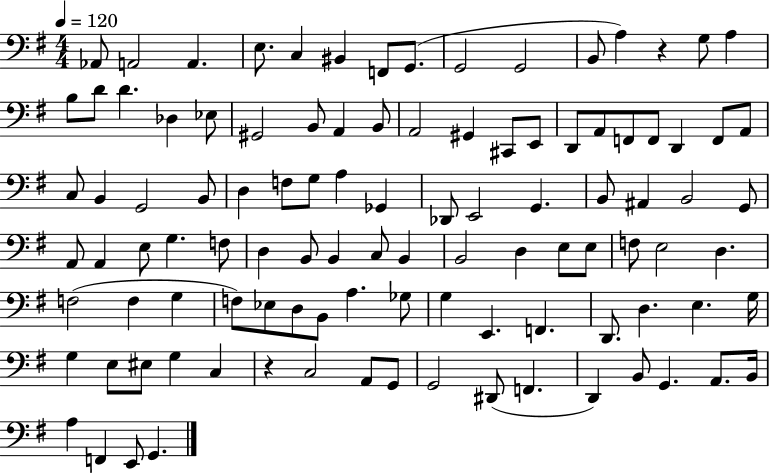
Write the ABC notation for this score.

X:1
T:
M:4/4
L:1/8
Q:1/4=120
K:G clef=bass
_A,, =A,,4 =A,,3 | E,3/2 C,2 ^B,,2 =F,, (G,,3/2 | G,,4 G,,4 | B,, A,2) z2 G, A,2 |
B, D D3 _D,2 _E, | ^G,,4 B,, A,,2 B,, | A,,4 ^G,,2 ^C,, E,, | D,, A,, =F,, =F,, D,,2 =F,, A,, |
C, B,,2 G,,4 B,, | D,2 =F, G, A,2 _G,,2 | _D,, E,,4 G,,3 | B,, ^A,,2 B,,4 G,, |
A,, A,,2 E, G,3 =F, | D,2 B,, B,,2 C, B,,2 | B,,4 D,2 E, E, | =F, E,4 D,3 |
(=F,4 =F,2 G,2 | =F,) _E, D, B,, A,3 _G, | G,2 E,,3 =F,,3 | D,,3/2 D,3 E,3 G,/2 |
G,2 E, ^E, G,2 C,2 | z2 C,4 A,, G,, | G,,4 (^D,, =F,,3 | D,,2) B,, G,,3 A,,3/2 B,,/2 |
A,2 =F,,2 E,, G,,3 |]